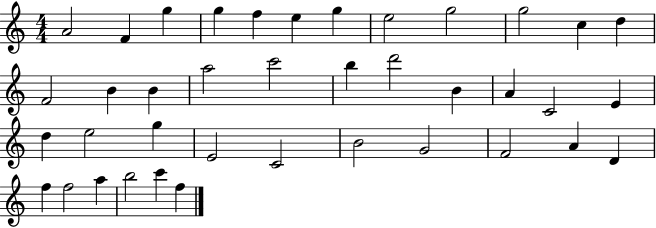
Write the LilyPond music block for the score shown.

{
  \clef treble
  \numericTimeSignature
  \time 4/4
  \key c \major
  a'2 f'4 g''4 | g''4 f''4 e''4 g''4 | e''2 g''2 | g''2 c''4 d''4 | \break f'2 b'4 b'4 | a''2 c'''2 | b''4 d'''2 b'4 | a'4 c'2 e'4 | \break d''4 e''2 g''4 | e'2 c'2 | b'2 g'2 | f'2 a'4 d'4 | \break f''4 f''2 a''4 | b''2 c'''4 f''4 | \bar "|."
}